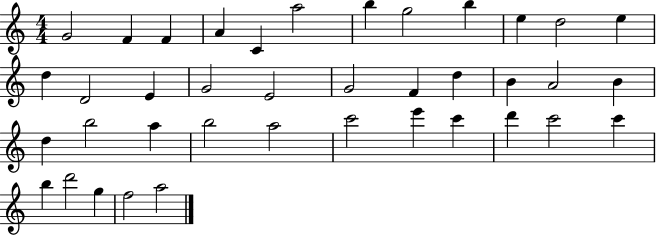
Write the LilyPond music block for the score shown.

{
  \clef treble
  \numericTimeSignature
  \time 4/4
  \key c \major
  g'2 f'4 f'4 | a'4 c'4 a''2 | b''4 g''2 b''4 | e''4 d''2 e''4 | \break d''4 d'2 e'4 | g'2 e'2 | g'2 f'4 d''4 | b'4 a'2 b'4 | \break d''4 b''2 a''4 | b''2 a''2 | c'''2 e'''4 c'''4 | d'''4 c'''2 c'''4 | \break b''4 d'''2 g''4 | f''2 a''2 | \bar "|."
}